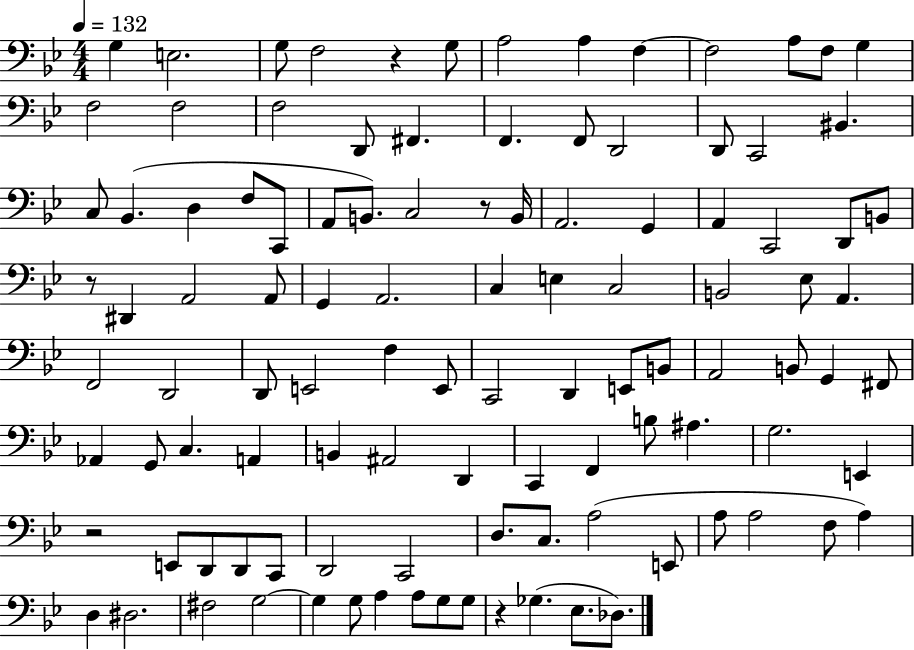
G3/q E3/h. G3/e F3/h R/q G3/e A3/h A3/q F3/q F3/h A3/e F3/e G3/q F3/h F3/h F3/h D2/e F#2/q. F2/q. F2/e D2/h D2/e C2/h B#2/q. C3/e Bb2/q. D3/q F3/e C2/e A2/e B2/e. C3/h R/e B2/s A2/h. G2/q A2/q C2/h D2/e B2/e R/e D#2/q A2/h A2/e G2/q A2/h. C3/q E3/q C3/h B2/h Eb3/e A2/q. F2/h D2/h D2/e E2/h F3/q E2/e C2/h D2/q E2/e B2/e A2/h B2/e G2/q F#2/e Ab2/q G2/e C3/q. A2/q B2/q A#2/h D2/q C2/q F2/q B3/e A#3/q. G3/h. E2/q R/h E2/e D2/e D2/e C2/e D2/h C2/h D3/e. C3/e. A3/h E2/e A3/e A3/h F3/e A3/q D3/q D#3/h. F#3/h G3/h G3/q G3/e A3/q A3/e G3/e G3/e R/q Gb3/q. Eb3/e. Db3/e.